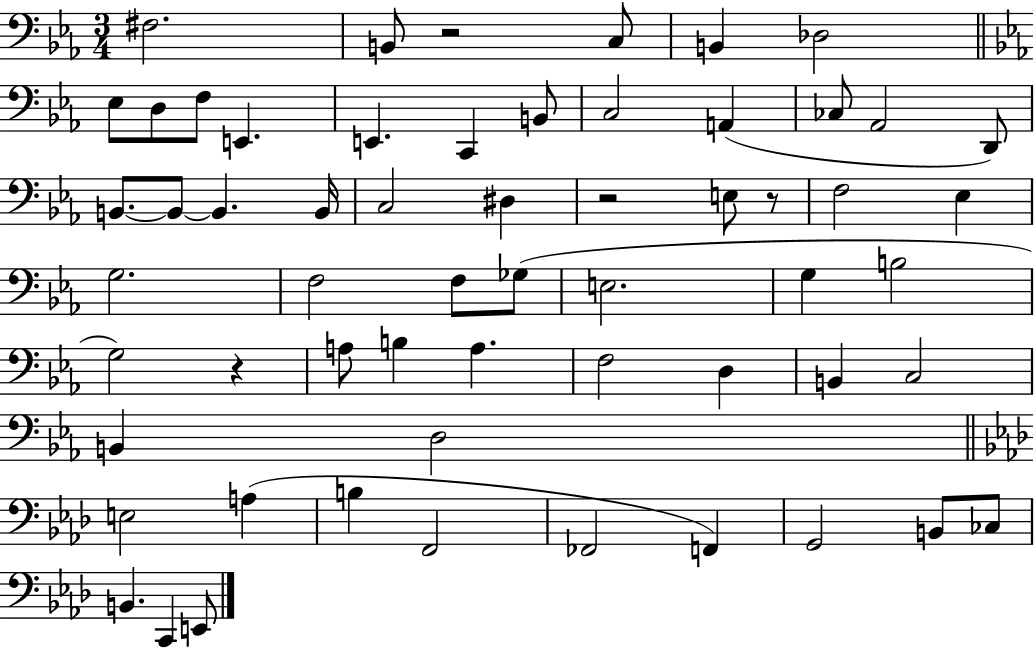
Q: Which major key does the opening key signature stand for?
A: Eb major